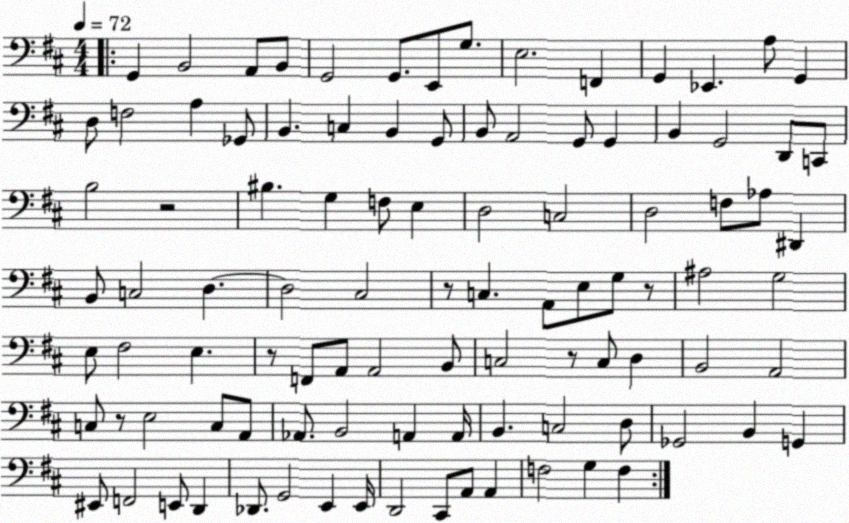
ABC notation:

X:1
T:
M:4/4
L:1/8
Q:1/4=72
K:D clef=bass
|: G,,2 B,,4 A,, B,, | G,,4 G,,3/2 E,, G,3/2 | E,6 =F,,2 | G,,2 _E,,3 A, G,,2 |
D, =F,4 A,2 _G,, | B,,3 =C,2 B,,2 G,, | B,, A,,4 G,, G,,2 | B,,2 G,,4 D,, =C,, |
B,4 z4 | ^B,3 G,2 =F, E,2 | D,4 =C,4 | D,4 =F, _A, ^D,,2 |
B,, =C,4 D,3- | D,4 C,4 | z =C,3 A,, E, G, z | ^A,4 G,4 |
E, F,4 E,3 | z =F,, A,, A,,4 B,, | =C,4 z =C, D,2 | B,,4 A,,4 |
=C, z E,4 =C, A,, | _A,,3/2 B,,4 =A,,2 =A,,/2 | B,,3 =C,4 D, | _G,,4 B,,2 =G,,2 |
^E,, =F,,4 =E,, D,,2 | _D,,3/2 G,,4 E,,2 E,,/2 | D,,4 C,, A,, A,,2 | =F,4 G,2 =F,2 :|